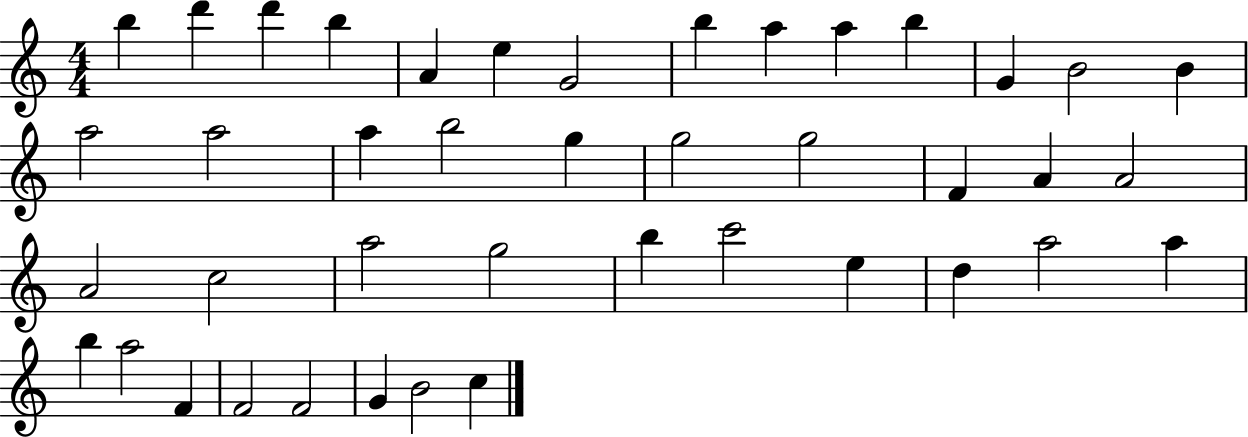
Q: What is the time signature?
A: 4/4